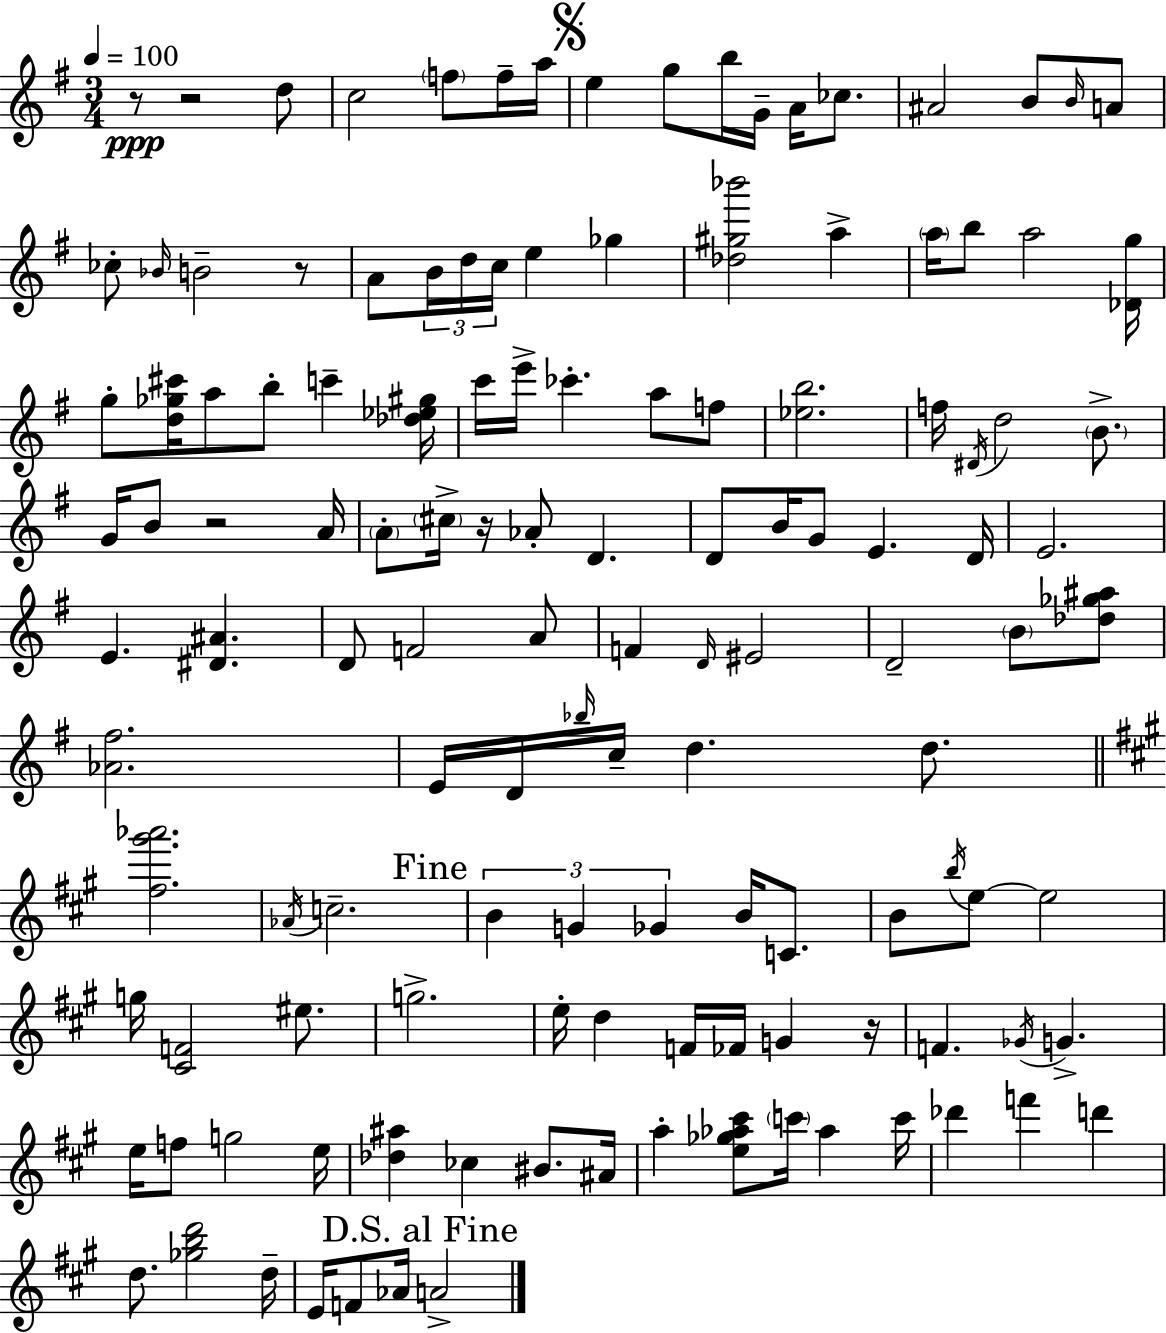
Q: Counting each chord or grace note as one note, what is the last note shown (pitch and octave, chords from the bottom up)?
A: A4